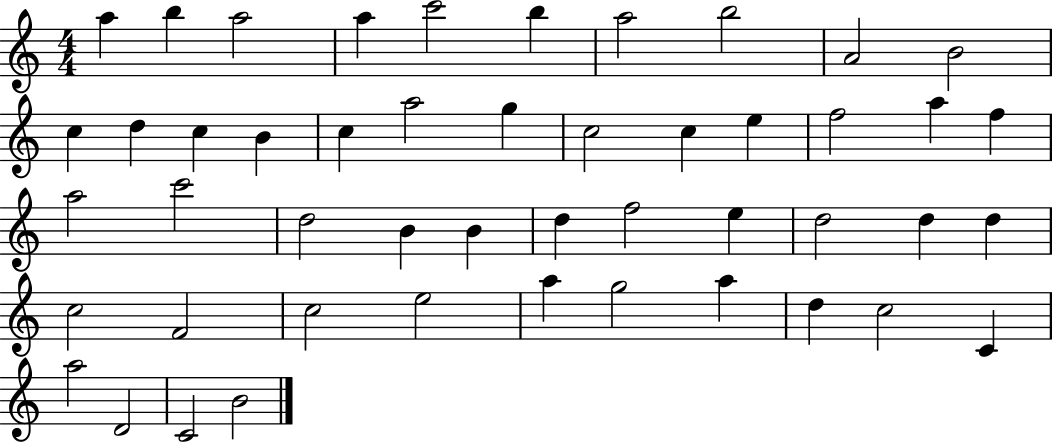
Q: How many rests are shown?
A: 0